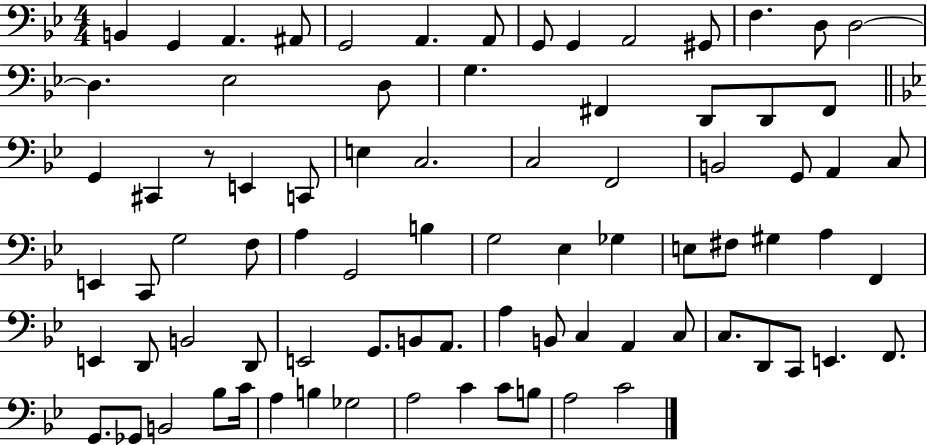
X:1
T:
M:4/4
L:1/8
K:Bb clef=bass
=B,,2 G,,2 A,,3 ^A,, | G,,4 A,,3 A,, | G,, G,,2 A,,4 ^G,, | F,3 D, D,4- |
D,3 E,4 D, | G,3 ^F,,2 D,, D,, ^F,, ||
K:Bb clef=bass
G,,2 ^C,,2 z =E,,2 =C,, | =E,2 C,6 | C,4 F,,4 | =B,,4 G,, A,,2 C, |
=E,,2 C,, G,4 F, | A,2 G,,4 =B,2 | G,4 E,2 _G,2 | =E, ^F, ^G,2 A,2 =F,,2 |
=E,,2 D,, =B,,4 D,, | =E,,4 G,,3/2 =B,, A,,3/2 | A,2 =B,, C,2 A,,2 C, | C,3/2 D,, C,, =E,,3 F,,3/2 |
G,,3/2 _G,, =B,,4 _B, C/2 | A,2 =B,2 _G,4 | A,4 C2 C =B, | A,4 C4 |]